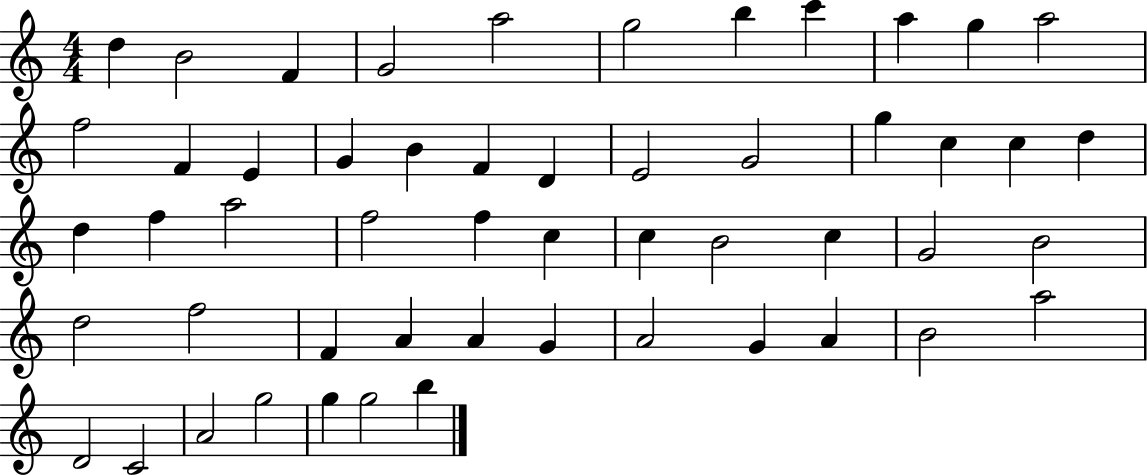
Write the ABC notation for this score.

X:1
T:
M:4/4
L:1/8
K:C
d2 B4 F2 | G4 a4 | g4 b2 c'2 | a2 g2 a4 |
f4 F2 E2 | G2 B2 F2 D2 | E4 G4 | g2 c2 c2 d2 |
d2 f2 a4 | f4 f2 c2 | c2 B4 c2 | G4 B4 |
d4 f4 | F2 A2 A2 G2 | A4 G2 A2 | B4 a4 |
D4 C4 | A4 g4 | g2 g4 b2 |]